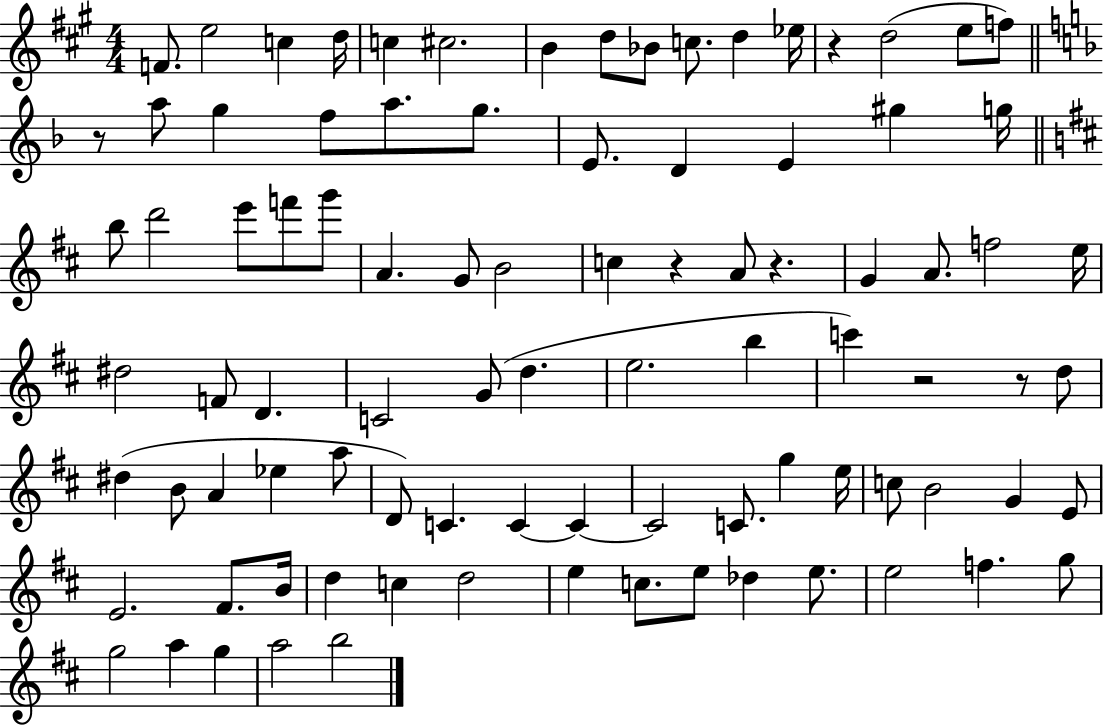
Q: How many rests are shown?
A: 6